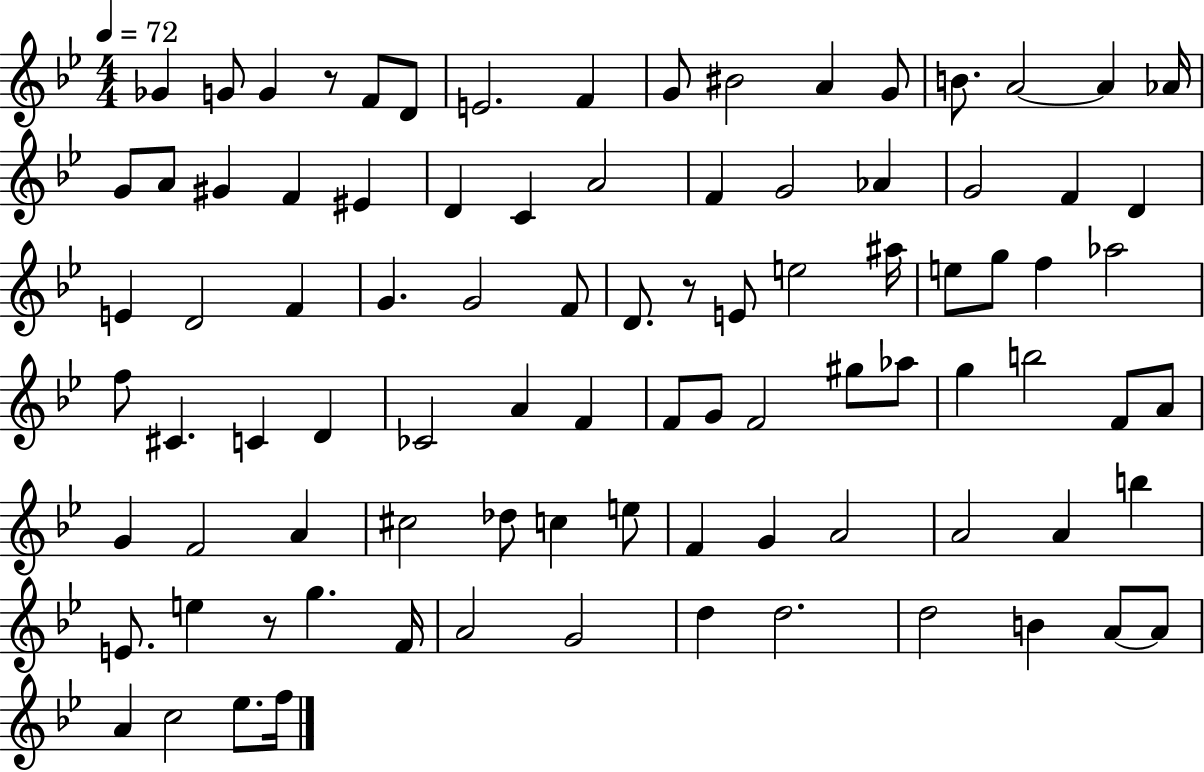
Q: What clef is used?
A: treble